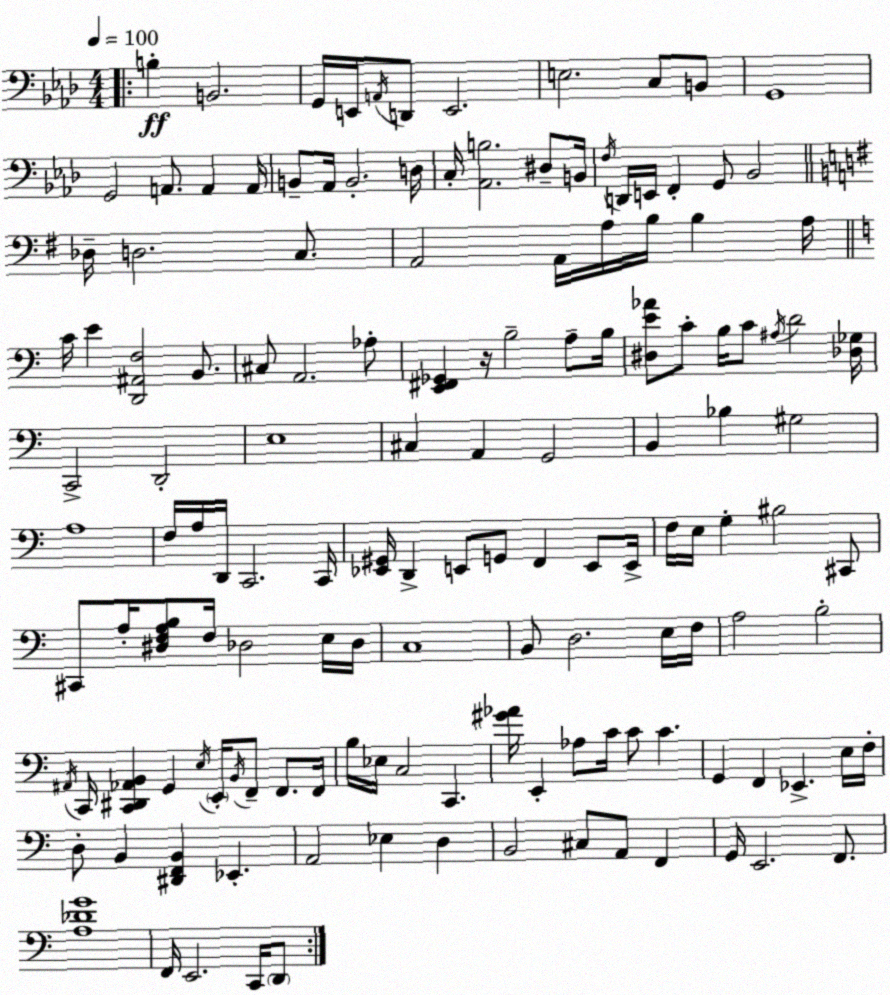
X:1
T:
M:4/4
L:1/8
Q:1/4=100
K:Fm clef=bass
|: !ff!.=B,2 =B,,6 | G,,/2 =E,,/2 {/=A,,/2} =D,, =E,,6 | =E,6 C, =B,, | G,,8 |
G,,4 =A,,3/2 =A,,2 =A,,/2 | !tenuto!=B,, A,,/2 .=B,,6 =D,/2 | .C,/2 [A,,=B,]6 !tenuto!^D, =B,,/2 | {/F,/2} =D,,/2 =E,,/2 .F,,2 G,, B,,4 ||
K:G clef=bass
!tenuto!_D,/2 =D,6 C,3/2 | A,,4 A,,/2 A,/2 B,/2 B,2 A,/2 ||
K:Am clef=bass
C/2 E2 [D,,^A,,F,]4 B,,3/2 | ^C, A,,6 ._A, | [E,,^F,,_G,,]2 z/2 !tenuto!B,4 !tenuto!A, B,/2 | [^D,E_A] .C B,/2 C {/^A,/2} =D4 [_D,_G,]/2 |
!accent!C,,4 .D,,4 | E,8 | ^C,2 A,,2 G,,4 | B,,2 _B,2 ^G,4 |
A,8 | F,/2 A,/2 D,,/2 C,,6 C,,/2 | [_E,,^G,,]/2 !accent!D,,2 =E,, =G,, F,,2 =E,, !accent!=E,,/2 | F,/2 E,/2 .G,2 ^B,4 ^C,, |
^C,, .A,/2 [^D,F,A,B,] F,/2 _D,4 E,/2 _D,/2 | C,8 | B,, D,6 E,/2 F,/2 | A,4 .B,4 |
{/^A,,/2} C,,/2 [C,,^D,,_A,,B,,]2 G,,2 {/E,/2} .E,,/2 {/B,,/2} !tenuto!F,, F,,3/2 F,,/2 | B,/2 _E,/2 C,4 C,,3 | [^G_A]/2 .E,,2 _A, C/2 C C3 | G,,2 F,,2 !accent!_E,,3 =E,/2 .F,/2 |
.D, B,,2 [^D,,F,,B,,]2 ._E,,3 | A,,4 _E,2 D,2 | B,,4 ^C, A,, F,,2 | G,,/2 E,,6 F,,3/2 |
[A,_DG]8 | F,,/2 E,,6 C,,/2 D,, :|